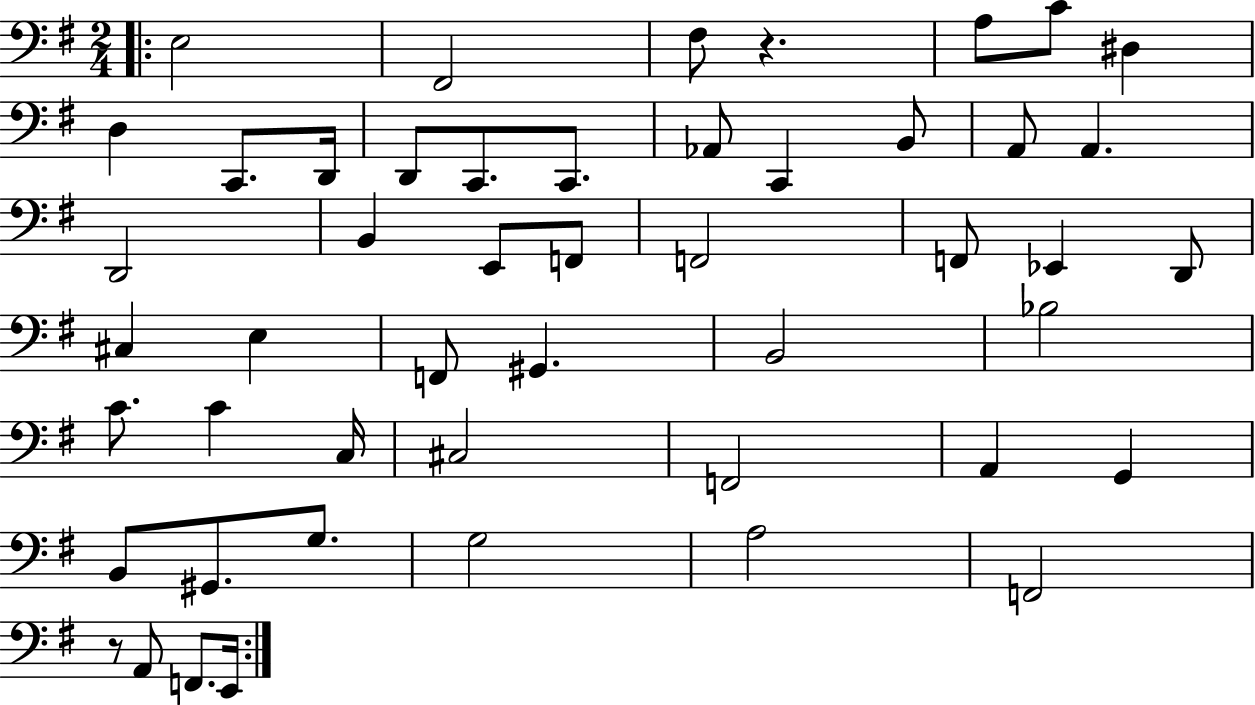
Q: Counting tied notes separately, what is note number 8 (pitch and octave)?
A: C2